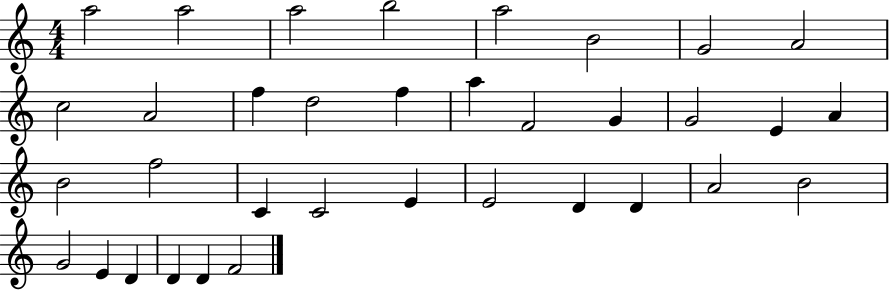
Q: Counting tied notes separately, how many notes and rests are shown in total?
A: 35